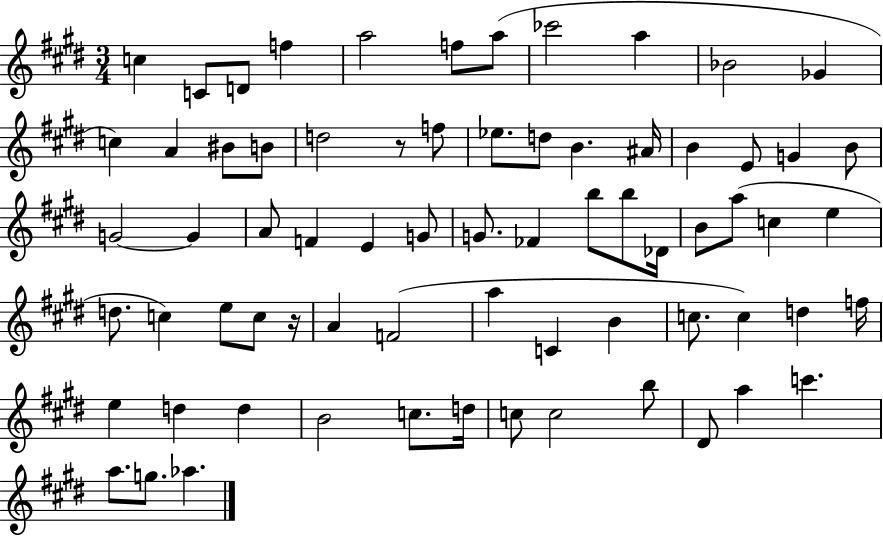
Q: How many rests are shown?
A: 2